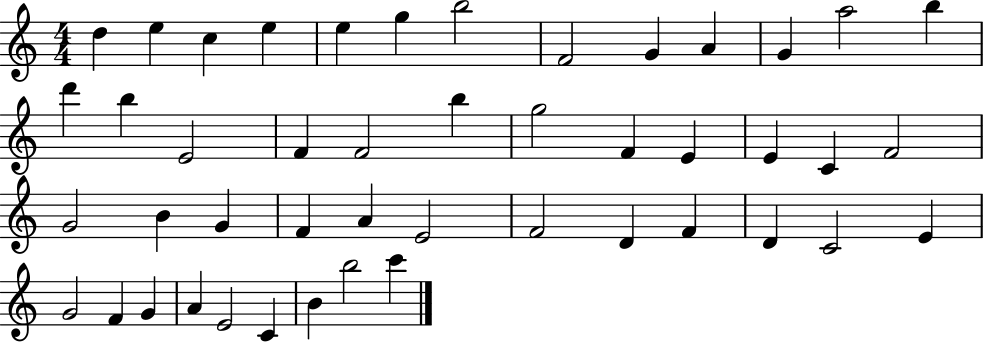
{
  \clef treble
  \numericTimeSignature
  \time 4/4
  \key c \major
  d''4 e''4 c''4 e''4 | e''4 g''4 b''2 | f'2 g'4 a'4 | g'4 a''2 b''4 | \break d'''4 b''4 e'2 | f'4 f'2 b''4 | g''2 f'4 e'4 | e'4 c'4 f'2 | \break g'2 b'4 g'4 | f'4 a'4 e'2 | f'2 d'4 f'4 | d'4 c'2 e'4 | \break g'2 f'4 g'4 | a'4 e'2 c'4 | b'4 b''2 c'''4 | \bar "|."
}